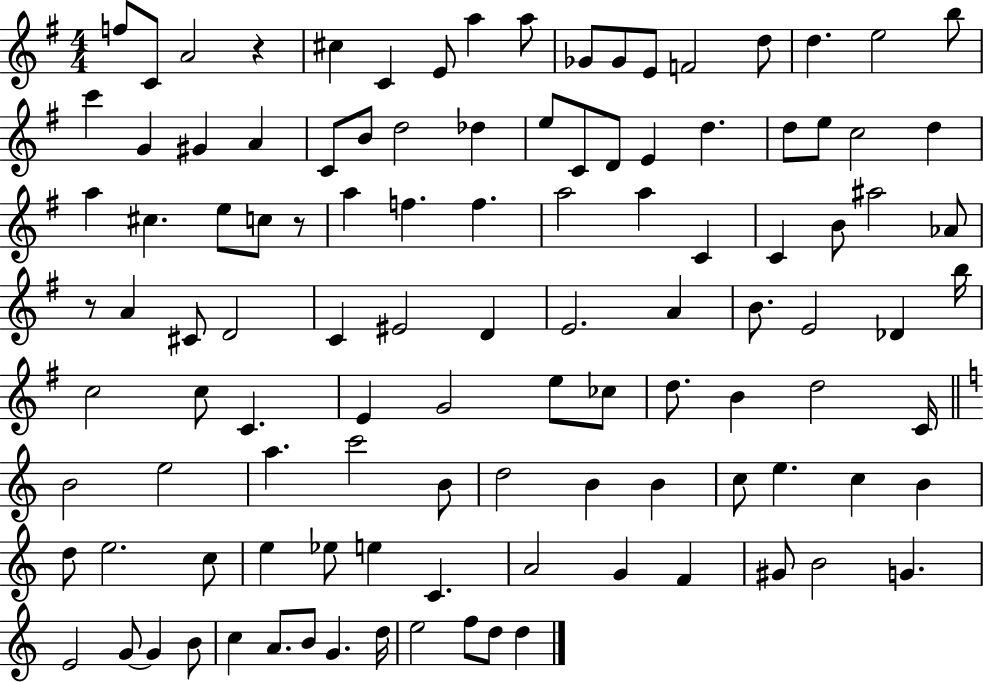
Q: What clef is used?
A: treble